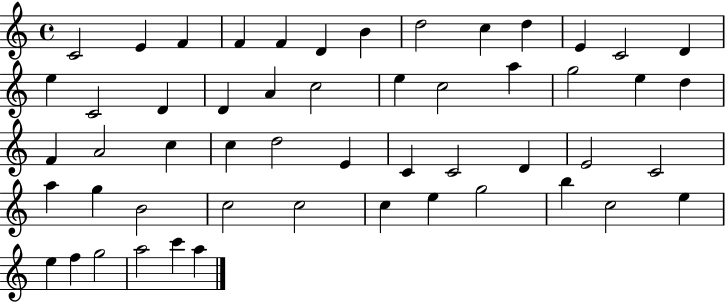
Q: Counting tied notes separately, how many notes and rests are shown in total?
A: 53